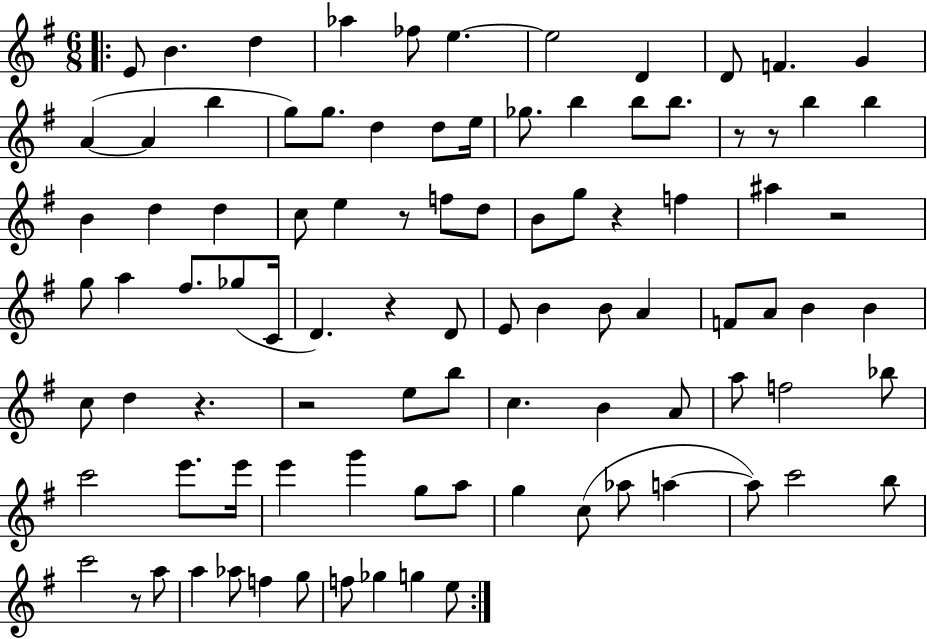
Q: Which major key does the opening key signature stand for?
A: G major